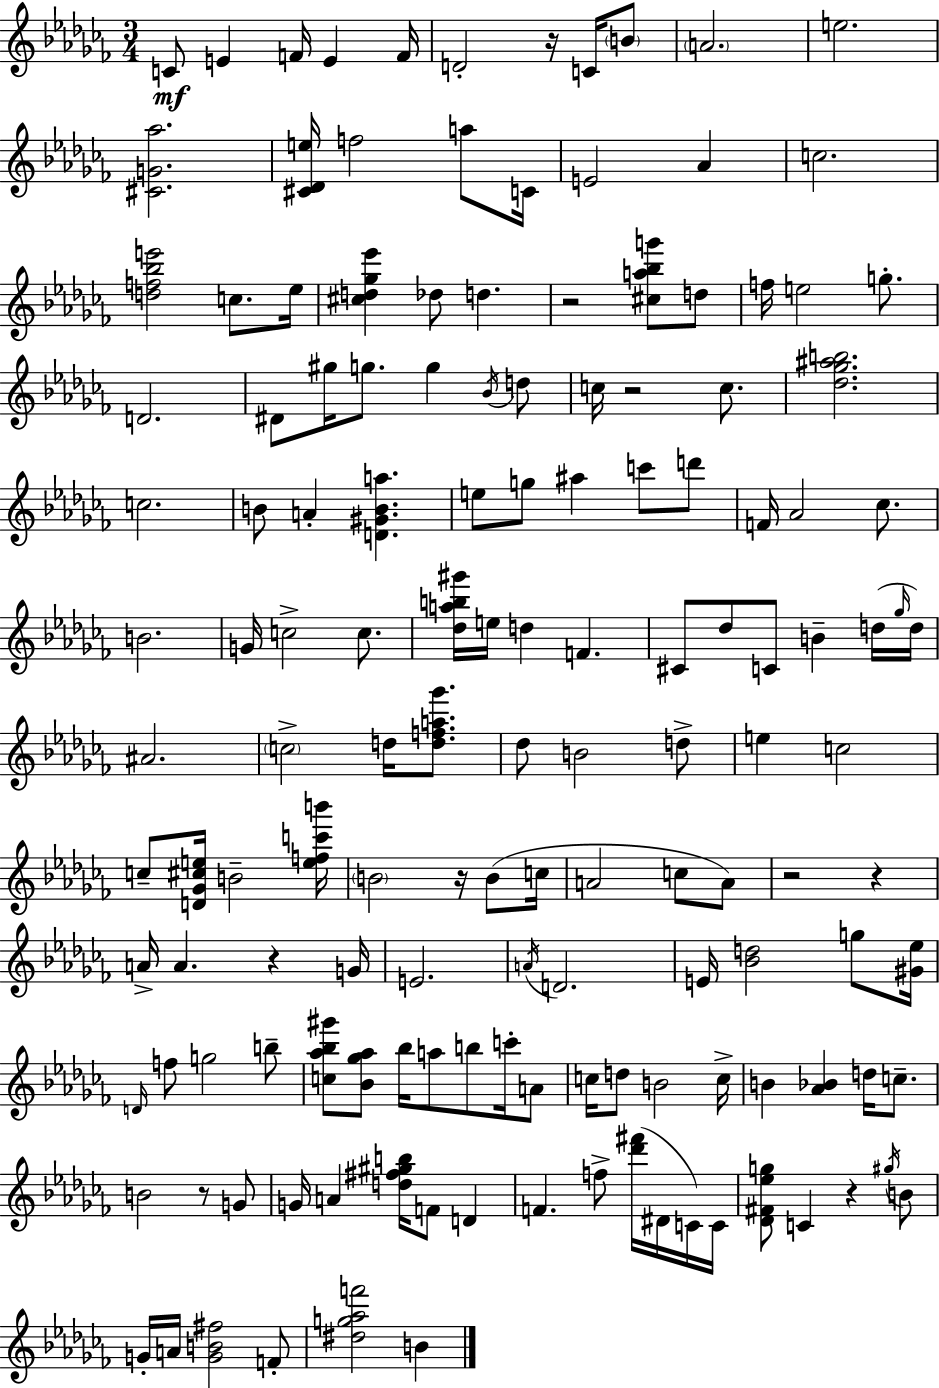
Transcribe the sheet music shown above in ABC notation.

X:1
T:
M:3/4
L:1/8
K:Abm
!mf!=C =E2 =F/2 =E2 =F/2 | .=D4 z/2 =C/2 =B | =A6 | =e6 |
[^C=Ga]6 | [^CD=e]/2 =f4 =a =C/2 | =E4 A2 | =c6 |
[=d=fb=e']4 =c3/2 _e/2 | [^c=dge']2 _d =d3 | z4 [^c=ab=g'] =d | =f/2 =e4 .=g3/2 |
=D6 | ^D ^g/2 =g3/2 =g2 {/B/2} =d | =c/2 z4 =c3/2 | [dg^a=b]6 |
=c6 | =B .=A2 [=D^G=B=a]3 | =e =g ^a2 =c' =d' | =F/2 A4 c3/2 |
=B6 | =G/2 !accent!=c4 =c3/2 | [d=a=b^g']/2 =e/2 =d2 =F3 | ^C d =C !tenuto!=B2 (=d/2 {g/2} =d/2) |
^A6 | !accent!=c4 =d/2 [=d=f=ag']3/2 | d =B4 !accent!=d | =e2 =c4 |
!tenuto!=c [=DG^c=e]/2 !tenuto!=B4 [=e=f=c'=b']/2 | =B4 z/2 (=B =c/2 | =A4 =c =A) | z4 z2 |
!accent!=A/2 =A3 z2 =G/2 | =E6 | {/=A/2} =D6 | =E/2 [B=d]4 =g [^G_e]/2 |
{=D/2} =f =g4 !tenuto!=b | [=cab^g'] [B_ga] b/2 =a =b .=c'/2 =A | =c/2 =d =B4 !accent!=c/2 | =B2 [A_B]2 =d/2 !tenuto!=c3/2 |
=B4 z =G | =G/2 =A2 [=d^f^g=b]/2 =F =D2 | =F3 !accent!=f ([d'^f']/2 ^D/2 =C/2) =C/2 | [D^Fe=g] =C2 z2 {/^g/2} =B |
.=G/2 =A/2 [=G=B^f]4 .=F | [^d=ga=f']4 =B2 |]